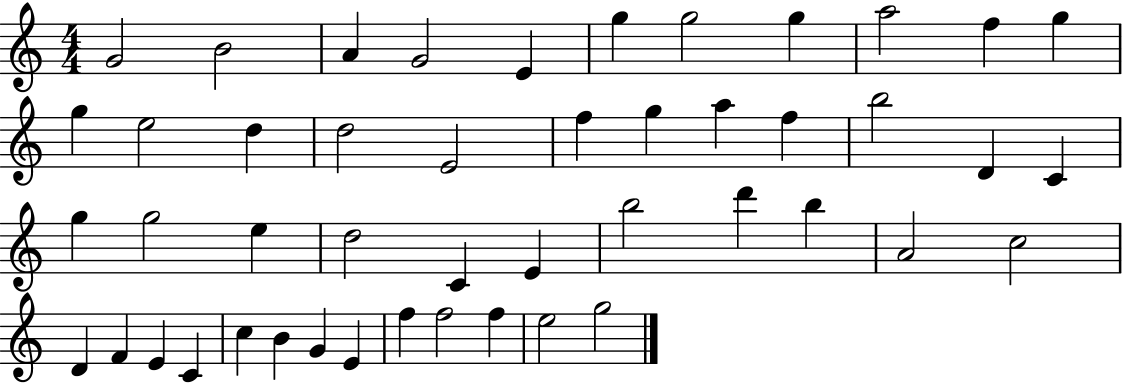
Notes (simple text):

G4/h B4/h A4/q G4/h E4/q G5/q G5/h G5/q A5/h F5/q G5/q G5/q E5/h D5/q D5/h E4/h F5/q G5/q A5/q F5/q B5/h D4/q C4/q G5/q G5/h E5/q D5/h C4/q E4/q B5/h D6/q B5/q A4/h C5/h D4/q F4/q E4/q C4/q C5/q B4/q G4/q E4/q F5/q F5/h F5/q E5/h G5/h